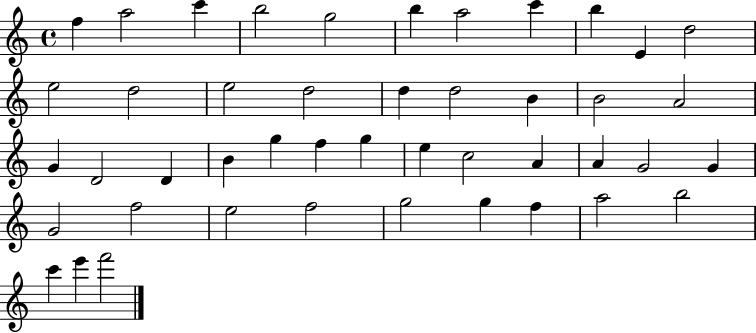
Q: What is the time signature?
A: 4/4